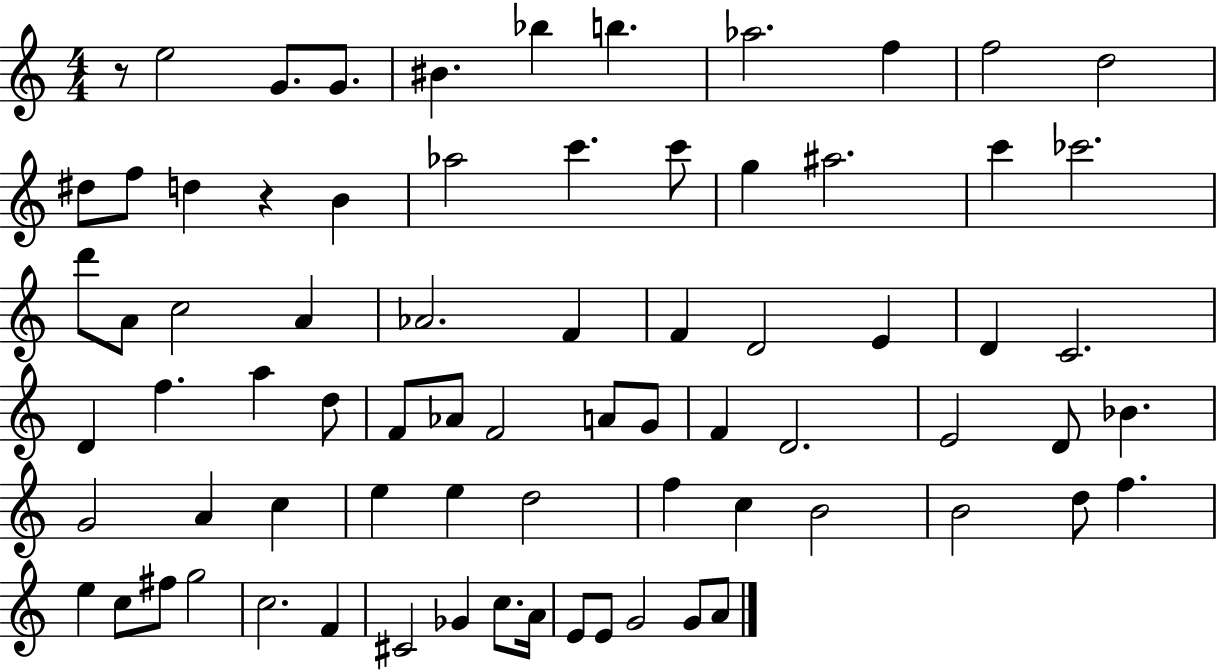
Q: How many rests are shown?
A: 2